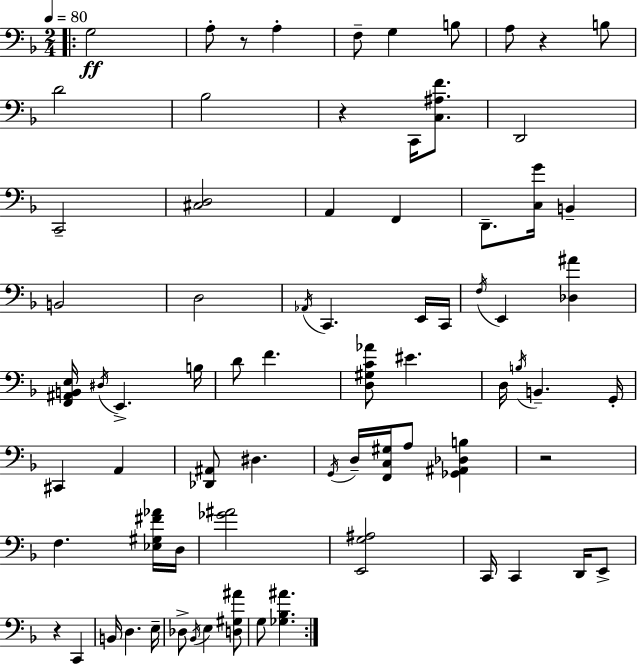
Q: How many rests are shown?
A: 5